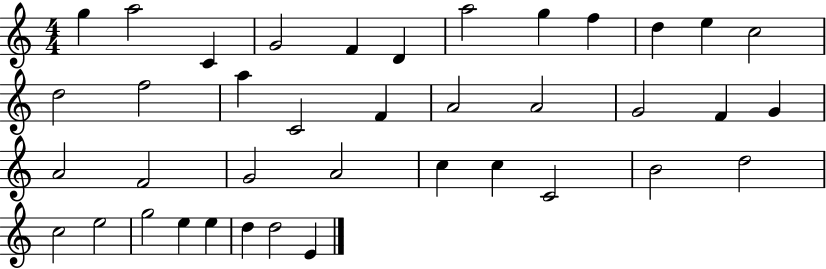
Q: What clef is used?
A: treble